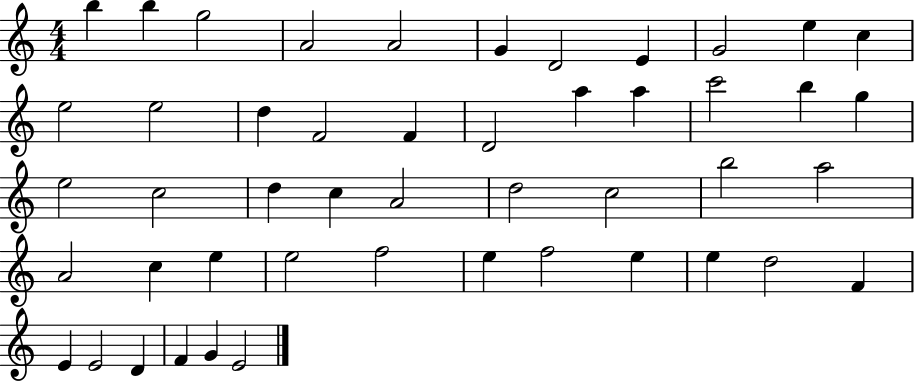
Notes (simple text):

B5/q B5/q G5/h A4/h A4/h G4/q D4/h E4/q G4/h E5/q C5/q E5/h E5/h D5/q F4/h F4/q D4/h A5/q A5/q C6/h B5/q G5/q E5/h C5/h D5/q C5/q A4/h D5/h C5/h B5/h A5/h A4/h C5/q E5/q E5/h F5/h E5/q F5/h E5/q E5/q D5/h F4/q E4/q E4/h D4/q F4/q G4/q E4/h